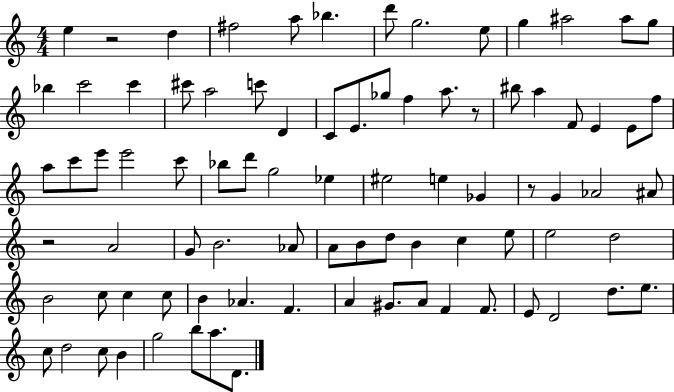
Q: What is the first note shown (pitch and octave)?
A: E5